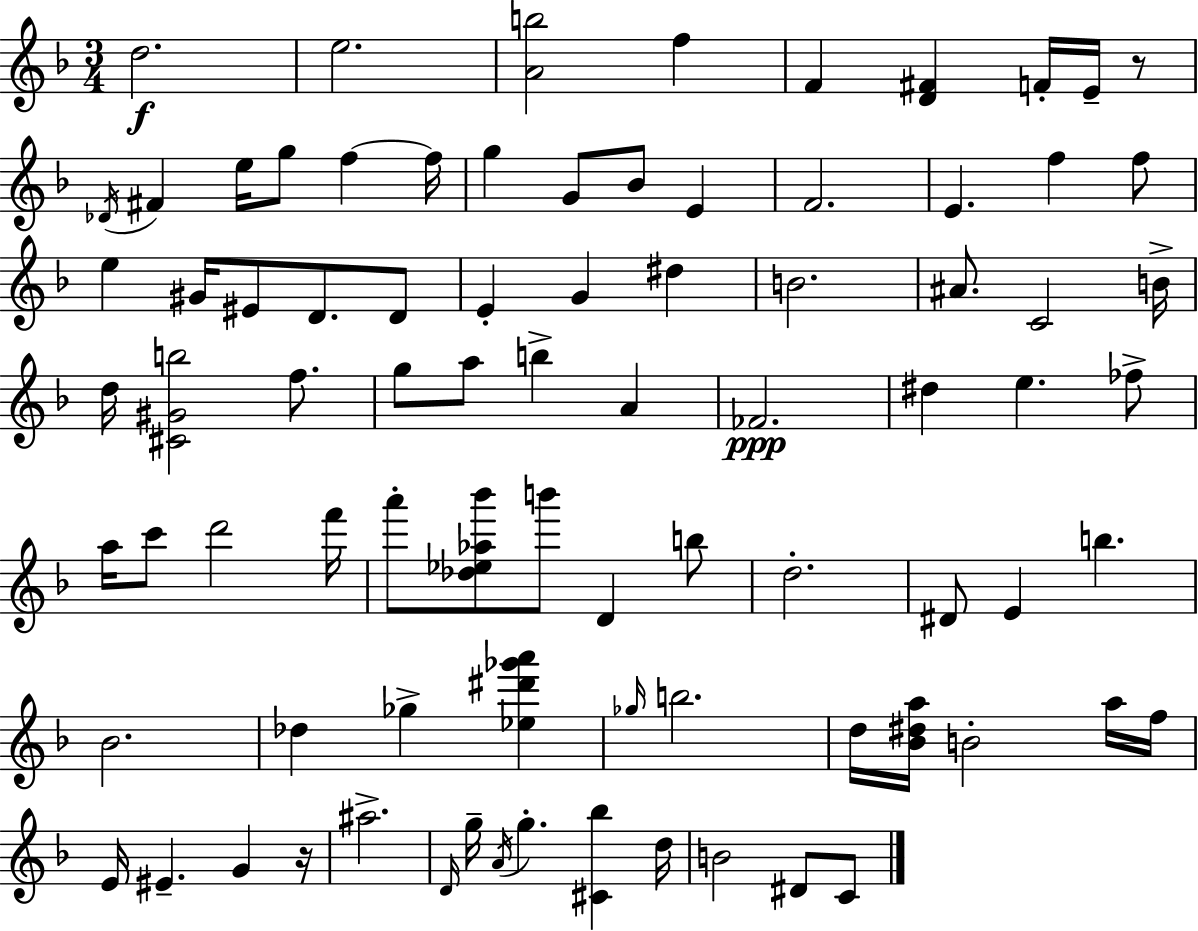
X:1
T:
M:3/4
L:1/8
K:Dm
!f!d6 | e6 | [A=b]4 f2 | F2 [D^F]2 .=F/2 !tenuto!E/2 z |
{/_D/2} ^F2 e/2 g =f2- =f/2 | g2 G B E2 | F6 | E3 f2 f |
e2 ^G/2 ^E D3/2 D | .E2 G2 ^d2 | =B6 | ^A3/2 C4 !accent!=B/2 |
d/2 [^C^G=b]4 f3/2 | g a !accent!=b2 A2 | !ppp!_F6 | ^d2 e3 !accent!_f |
a/2 c' d'4 f'/2 | .a' [_d_e_ab'] =b' =D2 =b | .d6 | ^D E2 =b3 |
B6 | _d2 !accent!_g2 [_e^d'_g'a']2 | {_g/2} =b6 | d/2 [B^da]/2 .=B4 a/2 f/2 |
E/2 !tenuto!^E3 G2 z/2 | !accent!^a6 | {D/2} !tenuto!g/2 {/A/2} .g3 [^Cb]2 d/2 | =B4 ^D C |]